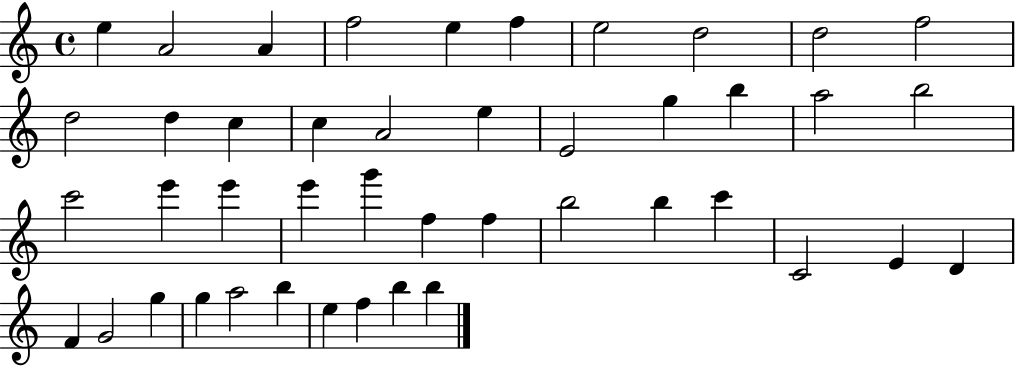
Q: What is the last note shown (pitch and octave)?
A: B5